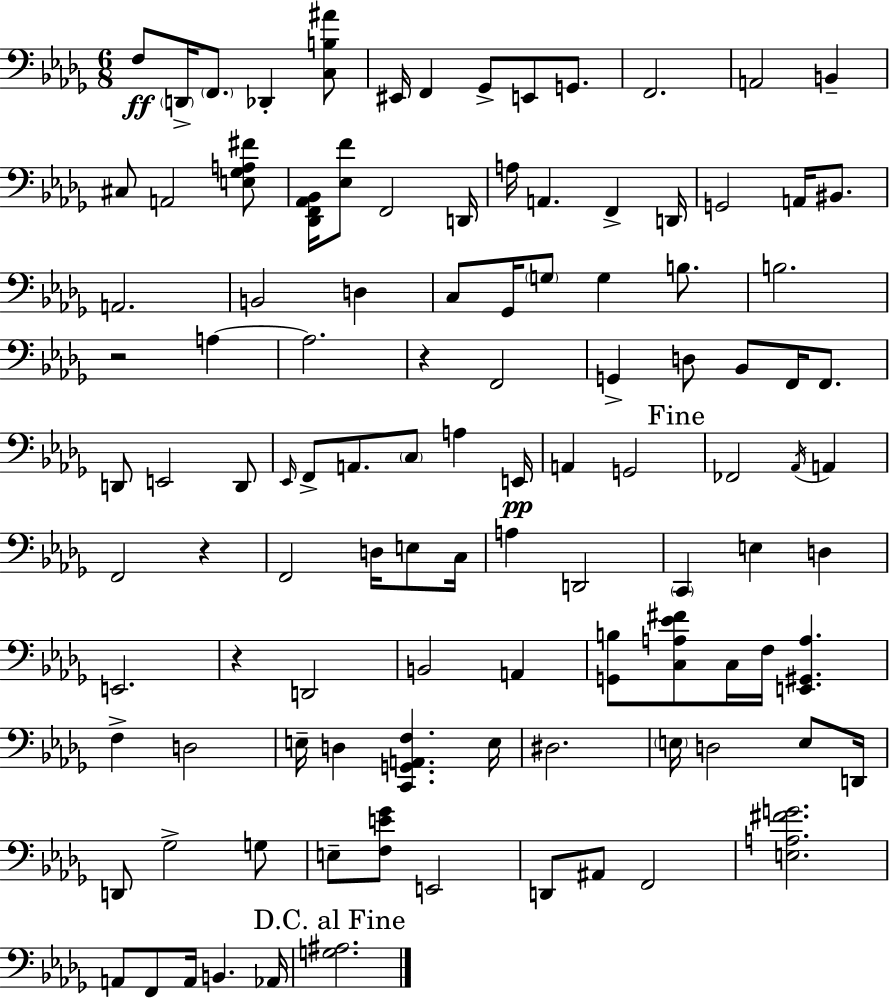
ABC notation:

X:1
T:
M:6/8
L:1/8
K:Bbm clef=bass
!ff!F, !accent!=D,,/2 F,,3/2 ._D,,2 [C,=B,^A] | ^E,,/2 F,,2 !accent!G,, =E,, =G,,3/2 | F,,6 | =A,,4 !tenuto!=B,,2 |
^C, =A,,4 [=E,G,=A,^F] | [D,,F,,A,,B,,]/2 [E,F] F,,4 =D,,/2 | =A,/2 =A,,3 !accent!F,,2 =D,,/2 | =G,,4 =A,,/2 ^B,,3/2 |
=A,,6 | =B,,4 =D,2 | C, G,,/2 =G, =G,2 =B,3/2 | =B,6 |
z4 =A,2- | =A,6 | z2 F,,4 | !accent!=G,,2 =D, B,, F,,/2 F,,3/2 |
=D,, =E,,4 =D,, | {E,,/2} !accent!F,, =A,,3/2 C, =A,2 !pp!=E,,/2 | =A,,2 =G,,4 "^Fine"| _F,,4 {/A,,/2} =A,,2 |
F,,4 z2 | F,,4 =D,/2 =E, C,/2 | =A,2 =D,,4 | C,,2 =E,2 =D,2 |
=E,,6 | z2 =D,,4 | =B,,4 =A,,2 | [=G,,=B,] [C,=A,E^F] C,/2 =F,/2 [=E,,^G,,=A,]3 |
!accent!F,2 =D,4 | !tenuto!=E,/2 =D,2 [C,,=G,,=A,,F,]3 =E,/2 | ^D,6 | =E,/2 =D,4 =E, =D,,/2 |
=D,, !accent!G,4 =G, | !tenuto!=E, [F,=EG] =E,,4 | =D,, ^A,, F,,4 | [=E,=A,^F=G]6 |
=A,, F,, =A,,/2 =B,,3 _A,,/2 | [=G,^A,]6 "^D.C. al Fine"|]